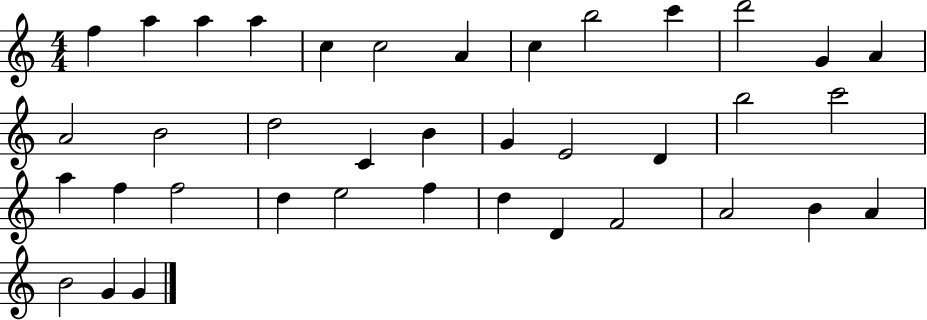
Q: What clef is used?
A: treble